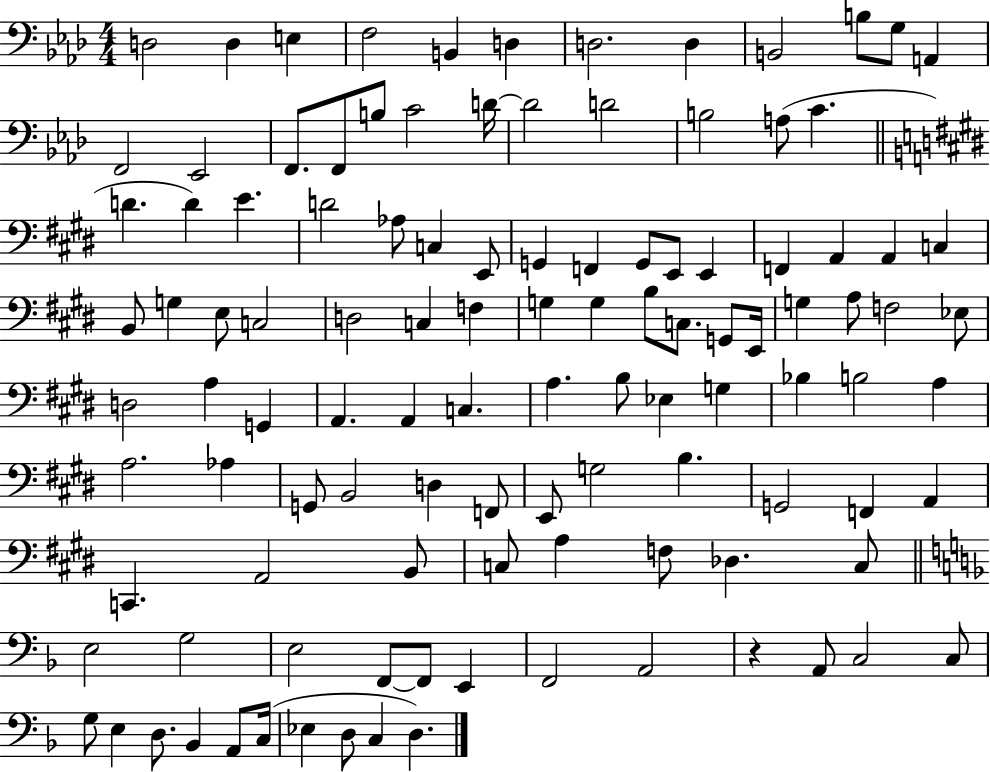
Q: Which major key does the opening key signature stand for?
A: Ab major